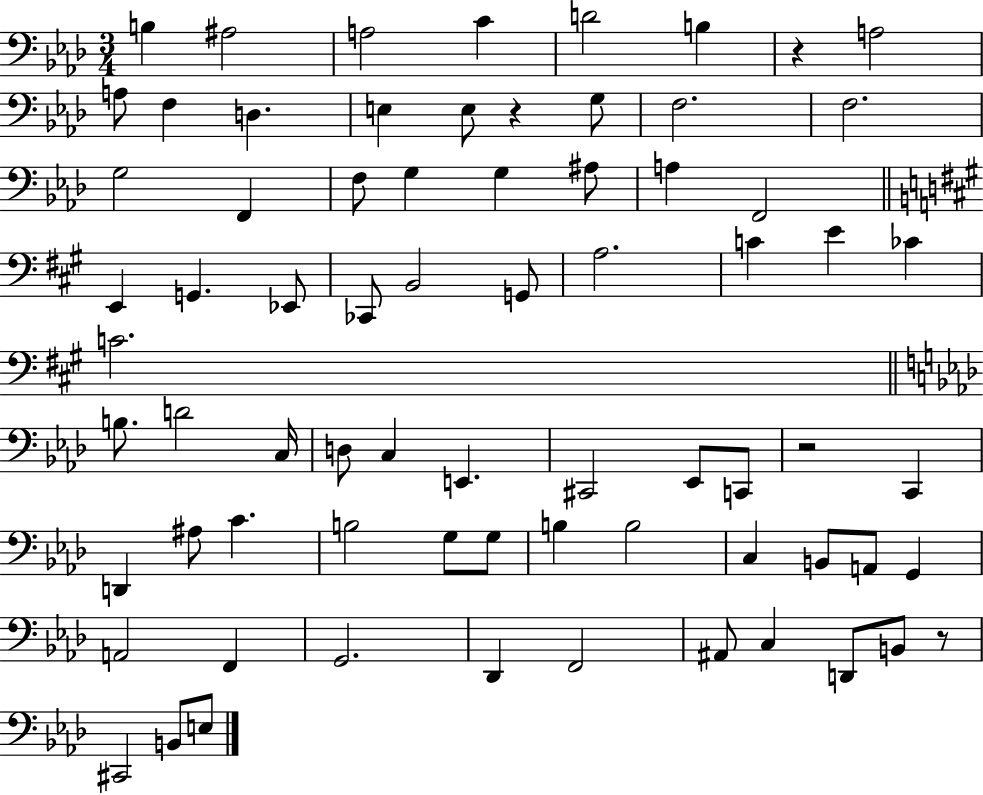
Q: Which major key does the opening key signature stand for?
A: Ab major